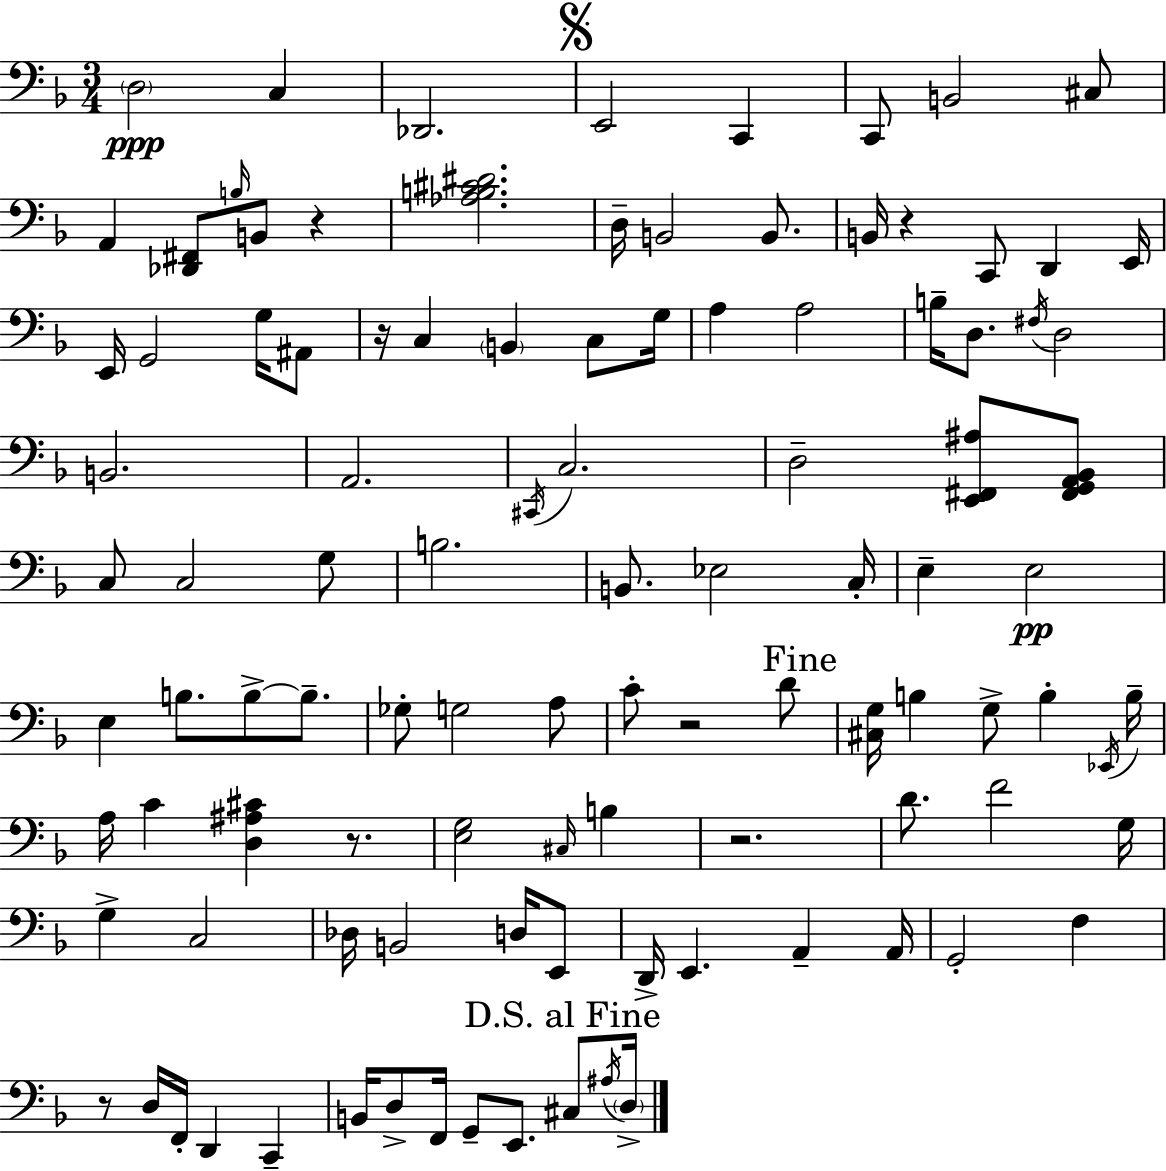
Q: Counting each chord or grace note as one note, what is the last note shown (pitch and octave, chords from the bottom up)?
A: D3